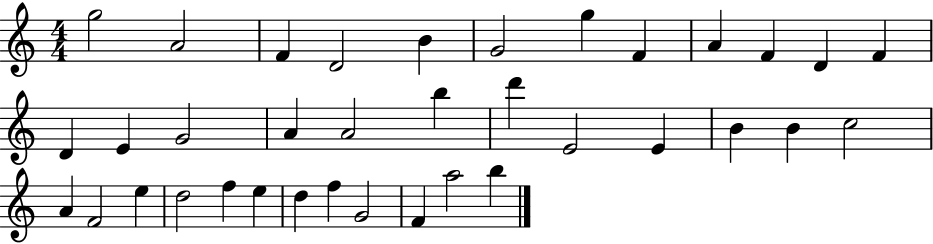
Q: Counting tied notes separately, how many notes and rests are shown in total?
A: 36